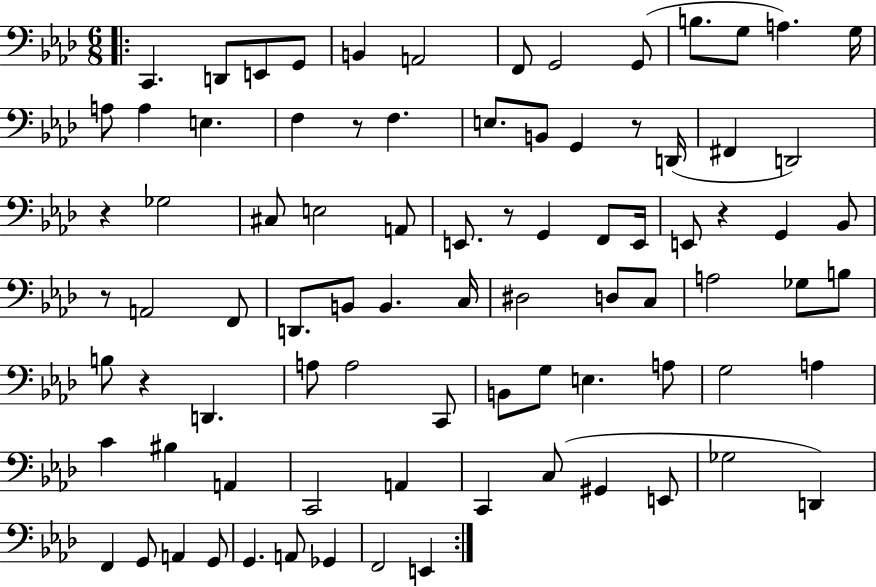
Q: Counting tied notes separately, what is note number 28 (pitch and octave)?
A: A2